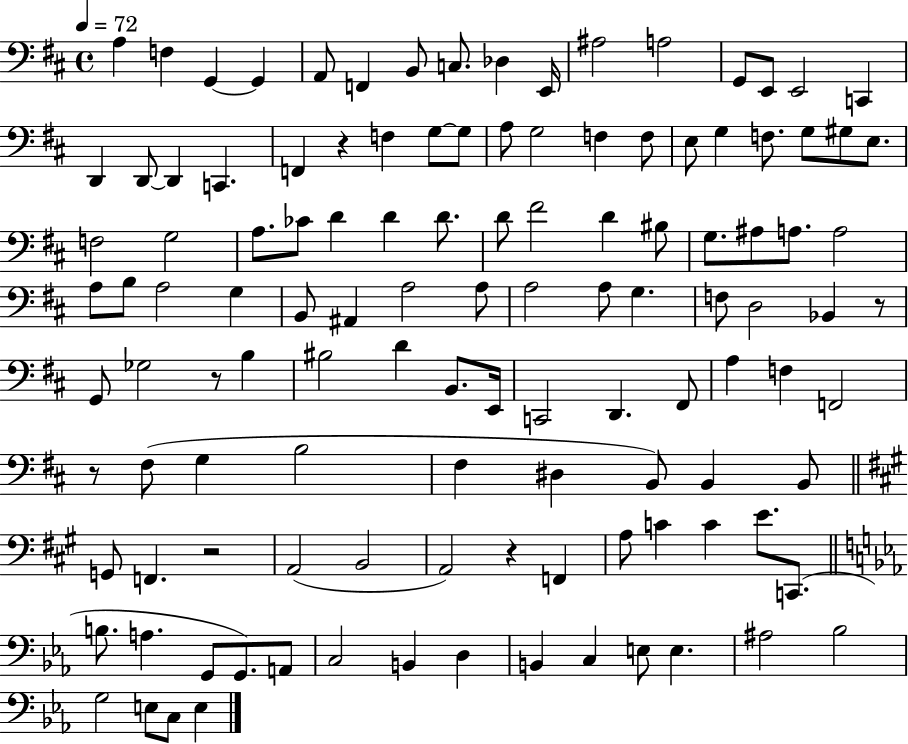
A3/q F3/q G2/q G2/q A2/e F2/q B2/e C3/e. Db3/q E2/s A#3/h A3/h G2/e E2/e E2/h C2/q D2/q D2/e D2/q C2/q. F2/q R/q F3/q G3/e G3/e A3/e G3/h F3/q F3/e E3/e G3/q F3/e. G3/e G#3/e E3/e. F3/h G3/h A3/e. Cb4/e D4/q D4/q D4/e. D4/e F#4/h D4/q B#3/e G3/e. A#3/e A3/e. A3/h A3/e B3/e A3/h G3/q B2/e A#2/q A3/h A3/e A3/h A3/e G3/q. F3/e D3/h Bb2/q R/e G2/e Gb3/h R/e B3/q B#3/h D4/q B2/e. E2/s C2/h D2/q. F#2/e A3/q F3/q F2/h R/e F#3/e G3/q B3/h F#3/q D#3/q B2/e B2/q B2/e G2/e F2/q. R/h A2/h B2/h A2/h R/q F2/q A3/e C4/q C4/q E4/e. C2/e. B3/e. A3/q. G2/e G2/e. A2/e C3/h B2/q D3/q B2/q C3/q E3/e E3/q. A#3/h Bb3/h G3/h E3/e C3/e E3/q